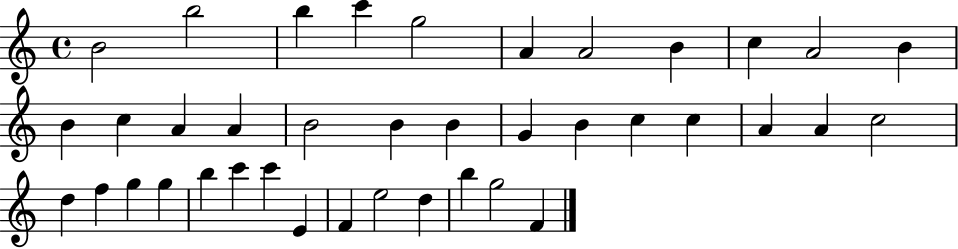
X:1
T:
M:C
L:1/8
K:C
B4 b4 | b2 c'2 g4 | A2 A4 B2 | c2 A4 B2 |
B2 c2 A2 A2 | B4 B2 B2 | G2 B2 c2 c2 | A2 A2 c4 |
d2 f2 g2 g2 | b2 c'2 c'2 E2 | F2 e4 d2 | b2 g4 F2 |]